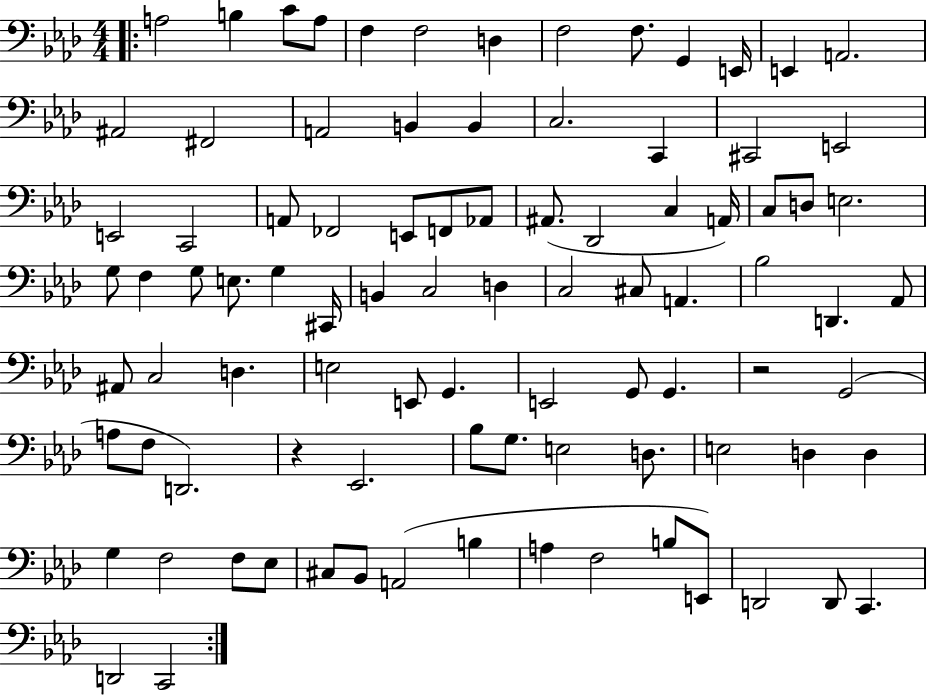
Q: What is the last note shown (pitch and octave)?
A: C2